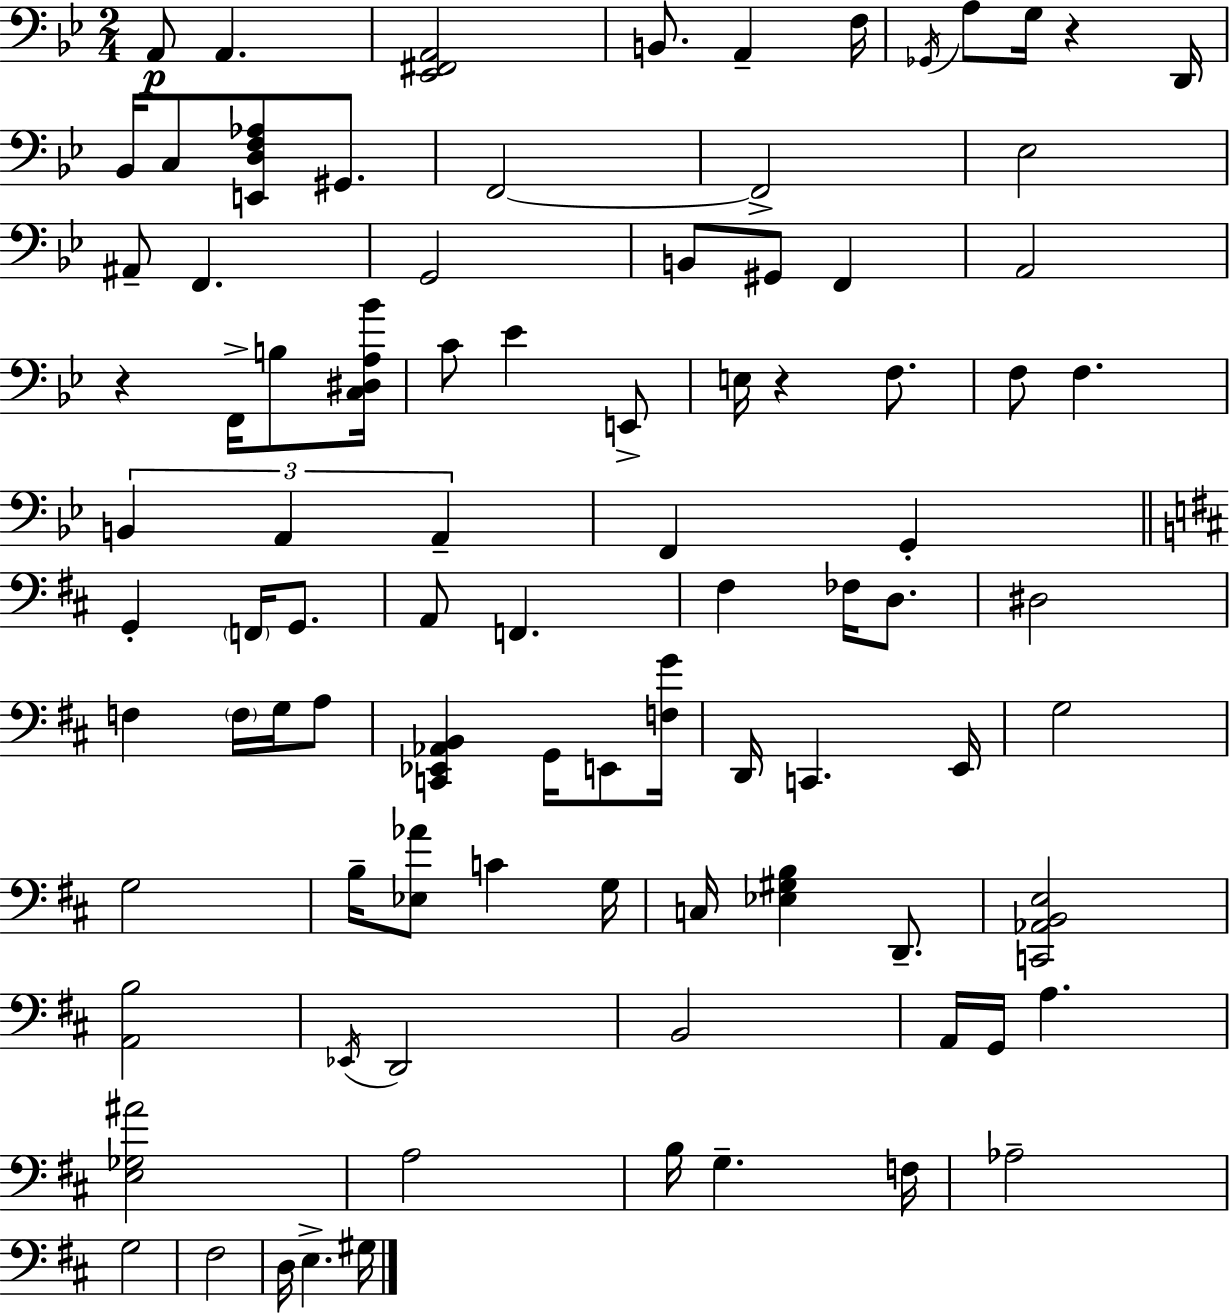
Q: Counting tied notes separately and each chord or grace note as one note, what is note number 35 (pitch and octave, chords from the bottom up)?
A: B2